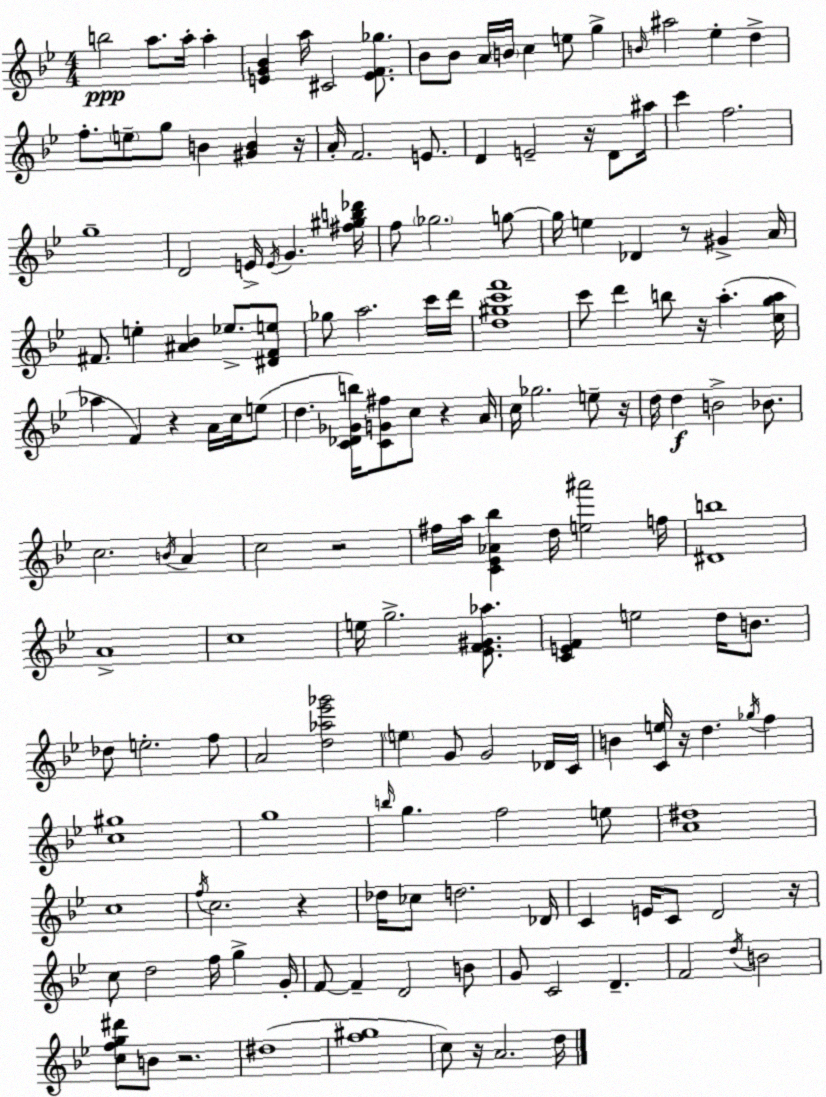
X:1
T:
M:4/4
L:1/8
K:Bb
!ppp!=b4 a3/2 .a/2 .a2 | [=EGB]2 a/2 ^C4 [=EF_g]3/2 | B B A/2 =B/2 c2 =e !accent!g2 | {=B/2} ^a4 .e2 !accent!d2 |
.f3/2 !tenuto!=e g =B2 [^G=B]2 z/2 | .A/2 F6 =E3/2 | D2 !tenuto!=E4 z/2 D ^a/2 | c'2 f6 |
!tenuto!g8 | D4 !accent!=E/2 {/=E/2} G3 [^f^g=b_d']/2 | f _g6 =g- | g/2 =e2 _D2 z !accent!^G2 A/2 |
^F3/2 .=e2 [^AB]2 !accent!_e3/2 [^D^F=e] | _g a6 c'/2 d'/2 | [d^gc'f']8 | c' d'2 =b z/2 (.a3 [cga]/2 |
_a2 F2) z2 =A/2 c/2 (=e | d3 [C_D_G=b]/2) [C=G^f] c z2 A/2 | c/2 _g6 !tenuto!=e z/2 | d/2 !f!d2 !accent!=B4 _B3/2 |
c6 {/=B/2} A2 | c4 z4 | ^f/2 a/2 [CE_Ab]2 d/2 [=e^a']4 =f/2 | [^D=b]8 |
!accent!A8 | c8 | =e/2 !accent!g6 [_EF^G_a]3/2 | [C=EF]2 =e4 d/2 =B3/2 |
_d .=e6 f | A4 [d_ae'_g']4 | =e2 G G4 _D/2 C/2 | =B2 [C=e]/2 z/2 d3 {/_g/2} f2 |
[c^g]8 | g8 | {=b/2} g3 f4 =e | [A^d]8 |
c8 | {/f/2} c6 z2 | _d/2 _c =d6 _D/2 | C2 =E/2 C D4 z/2 |
c d4 f/2 !accent!g2 .G/2 | F- !tenuto!F2 D4 =B | G C4 !tenuto!D3 | F4 {/d/2} =B4 |
[cfg^d'] =B z6 | (^d8 | [f^g]8 | c) z/2 A6 d/2 |]